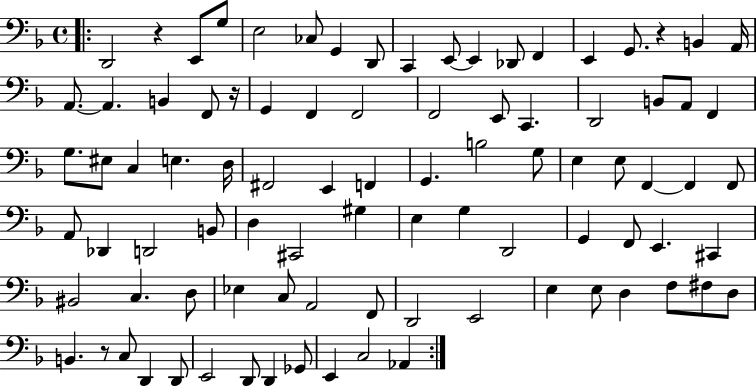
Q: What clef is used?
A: bass